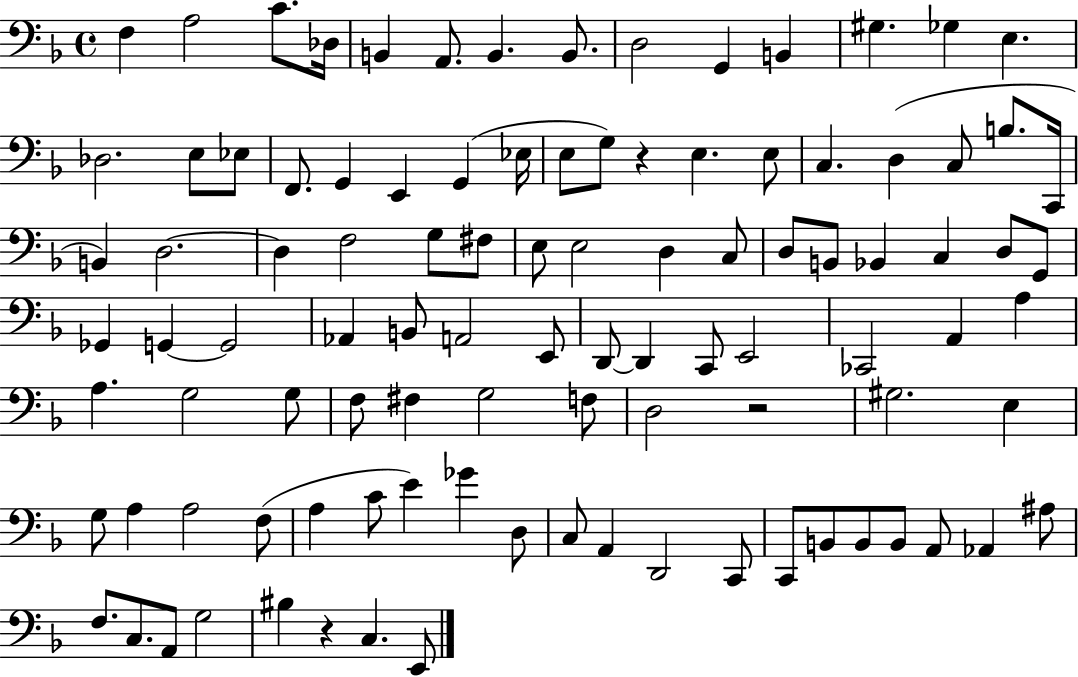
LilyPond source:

{
  \clef bass
  \time 4/4
  \defaultTimeSignature
  \key f \major
  f4 a2 c'8. des16 | b,4 a,8. b,4. b,8. | d2 g,4 b,4 | gis4. ges4 e4. | \break des2. e8 ees8 | f,8. g,4 e,4 g,4( ees16 | e8 g8) r4 e4. e8 | c4. d4( c8 b8. c,16 | \break b,4) d2.~ | d4 f2 g8 fis8 | e8 e2 d4 c8 | d8 b,8 bes,4 c4 d8 g,8 | \break ges,4 g,4~ g,2 | aes,4 b,8 a,2 e,8 | d,8~ d,4 c,8 e,2 | ces,2 a,4 a4 | \break a4. g2 g8 | f8 fis4 g2 f8 | d2 r2 | gis2. e4 | \break g8 a4 a2 f8( | a4 c'8 e'4) ges'4 d8 | c8 a,4 d,2 c,8 | c,8 b,8 b,8 b,8 a,8 aes,4 ais8 | \break f8. c8. a,8 g2 | bis4 r4 c4. e,8 | \bar "|."
}